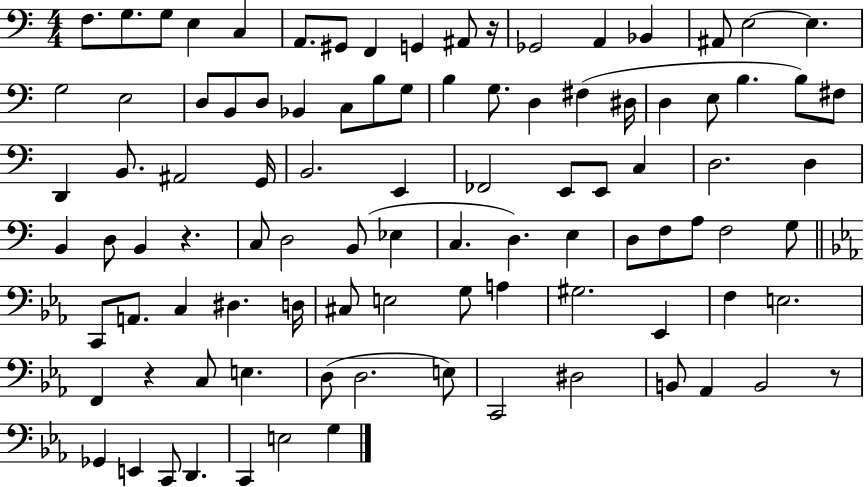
{
  \clef bass
  \numericTimeSignature
  \time 4/4
  \key c \major
  f8. g8. g8 e4 c4 | a,8. gis,8 f,4 g,4 ais,8 r16 | ges,2 a,4 bes,4 | ais,8 e2~ e4. | \break g2 e2 | d8 b,8 d8 bes,4 c8 b8 g8 | b4 g8. d4 fis4( dis16 | d4 e8 b4. b8) fis8 | \break d,4 b,8. ais,2 g,16 | b,2. e,4 | fes,2 e,8 e,8 c4 | d2. d4 | \break b,4 d8 b,4 r4. | c8 d2 b,8( ees4 | c4. d4.) e4 | d8 f8 a8 f2 g8 | \break \bar "||" \break \key c \minor c,8 a,8. c4 dis4. d16 | cis8 e2 g8 a4 | gis2. ees,4 | f4 e2. | \break f,4 r4 c8 e4. | d8( d2. e8) | c,2 dis2 | b,8 aes,4 b,2 r8 | \break ges,4 e,4 c,8 d,4. | c,4 e2 g4 | \bar "|."
}